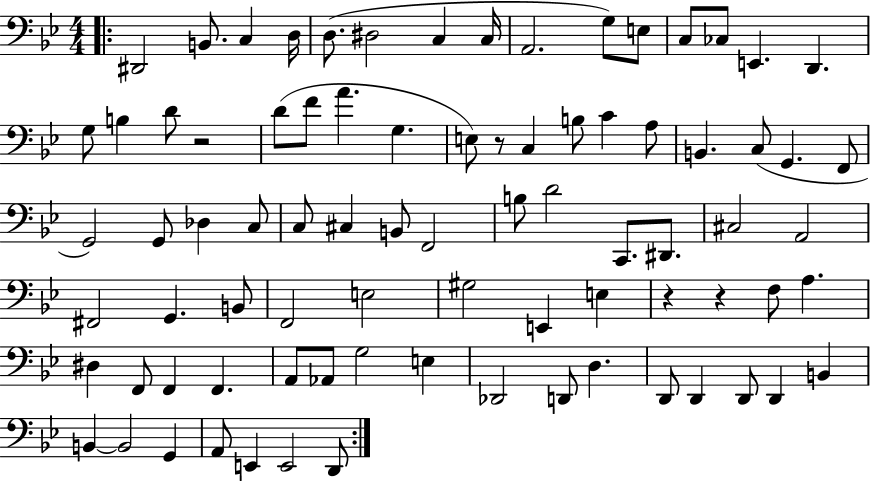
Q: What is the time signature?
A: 4/4